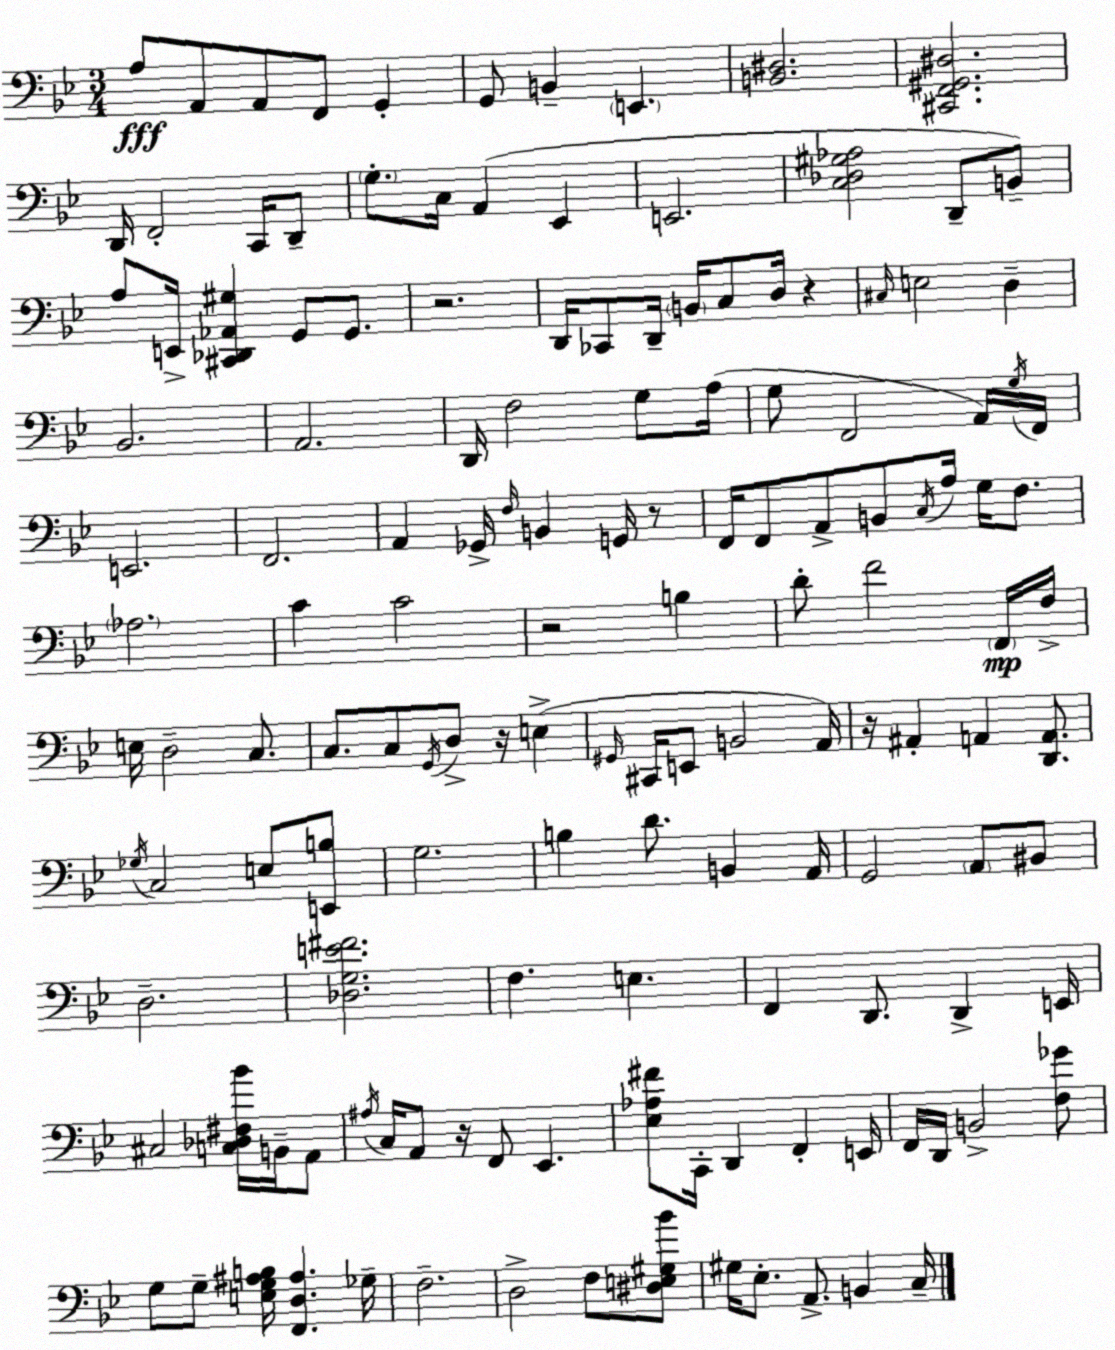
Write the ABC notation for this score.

X:1
T:
M:3/4
L:1/8
K:Bb clef=bass
!fff!A, A,, A,, F,, .G,,2 | G,, !tenuto!=B,,2 =E,,3 | [=B,,^D,]6 | [^C,,F,,^G,,^D,]6 |
D,,/2 .F,,4 C,,/2 !tenuto!D,, | .G,3/2 C,/2 (A,,2 E,,2 | =E,,6 | [C,_D,^G,_A,]4 !tenuto!=D,, !tenuto!=B,,) |
A, !accent!=E,,/2 [^C,,_D,,_A,,^G,]2 =G,, =G,,3/2 | z6 | D,,/2 _C,, !tenuto!D,,/2 =B,,/2 =C, D,/2 z2 | {^C,/2} =E,4 !tenuto!D,2 |
B,,6 | A,,6 | D,,/2 F,4 G, (A,/2 | G, F,,4 A,,/2) {/G,/2} F,,/2 |
=E,,6 | F,,6 | A,,2 !accent!_G,,/2 {F,/2} =B,,2 =G,,/2 z | F,,/2 F,, !accent!A,, =B,, {/C,/2} A,/2 G,/2 F,3/2 |
_A,6 | C2 C4 | z4 =B,2 | .D F4 !mp!F,,/2 !accent!F,/2 |
=E,/2 !tenuto!D,4 C,3/2 | C,3/2 C, {/G,,/2} !accent!D, z/2 (!accent!=E,2 | {^G,,/2} ^C,,/2 =E,, =B,,4 A,,/2) | z/2 .^A,,2 =A,,2 [D,,=A,,]3/2 |
{/_G,/2} C,4 =E, [=E,,=B,] | G,6 | =B,2 D3/2 =B,,2 A,,/2 | G,,4 A,, ^B,, |
!tenuto!D,6 | [_D,G,=E^F]6 | F,3 =E,3 | F,,2 D,,3/2 !accent!D,,2 =E,,/2 |
^C,4 [=C,_D,^F,B]/2 !tenuto!=B,,/2 A,, | {/^A,/2} C,/2 =A,, z/2 F,, E,,3 | [E,_A,^F] .C,,/2 D,,2 .=F,,2 =E,,/2 | F,,/2 D,,/2 !accent!=B,,4 [F,_G] |
G, !tenuto!G, [=E,G,^A,=B,]/2 [F,,D,^A,]3 !tenuto!_G,/2 | !tenuto!F,6 | !accent!D,4 F, [^D,=E,^G,B] | ^G,/2 .E,3/2 !accent!A,,3/2 =B,,2 !tenuto!C,/2 |]